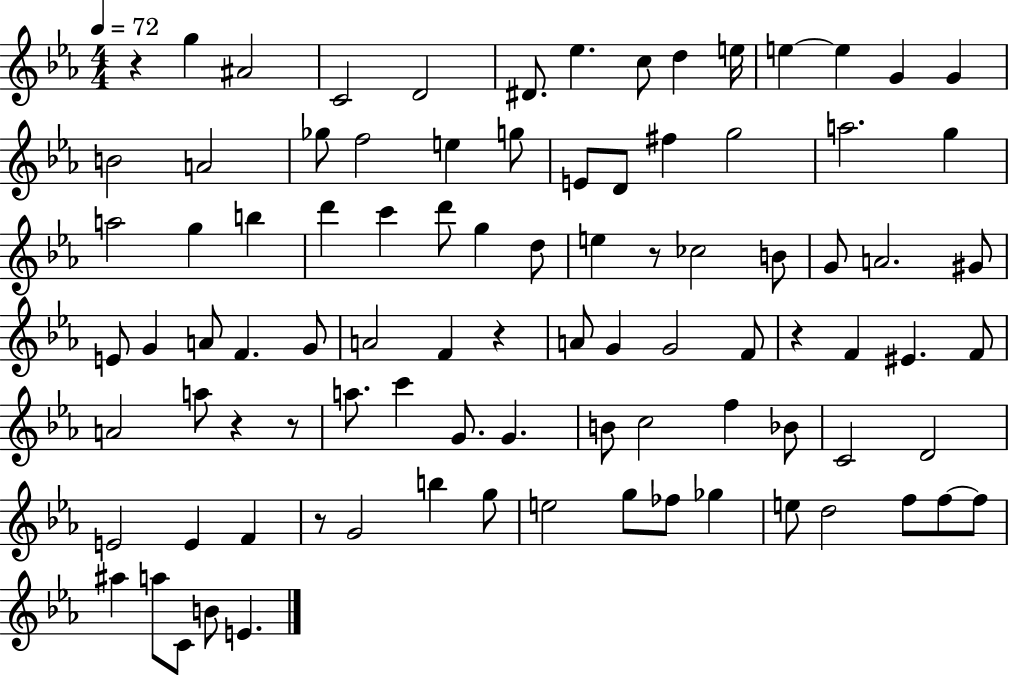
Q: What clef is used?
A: treble